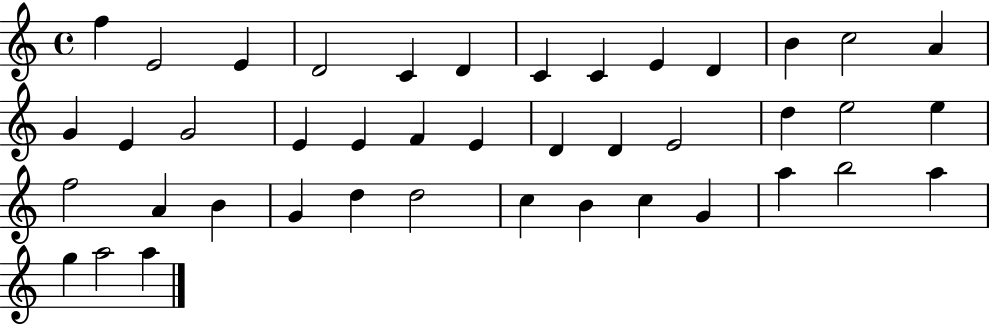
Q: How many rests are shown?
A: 0